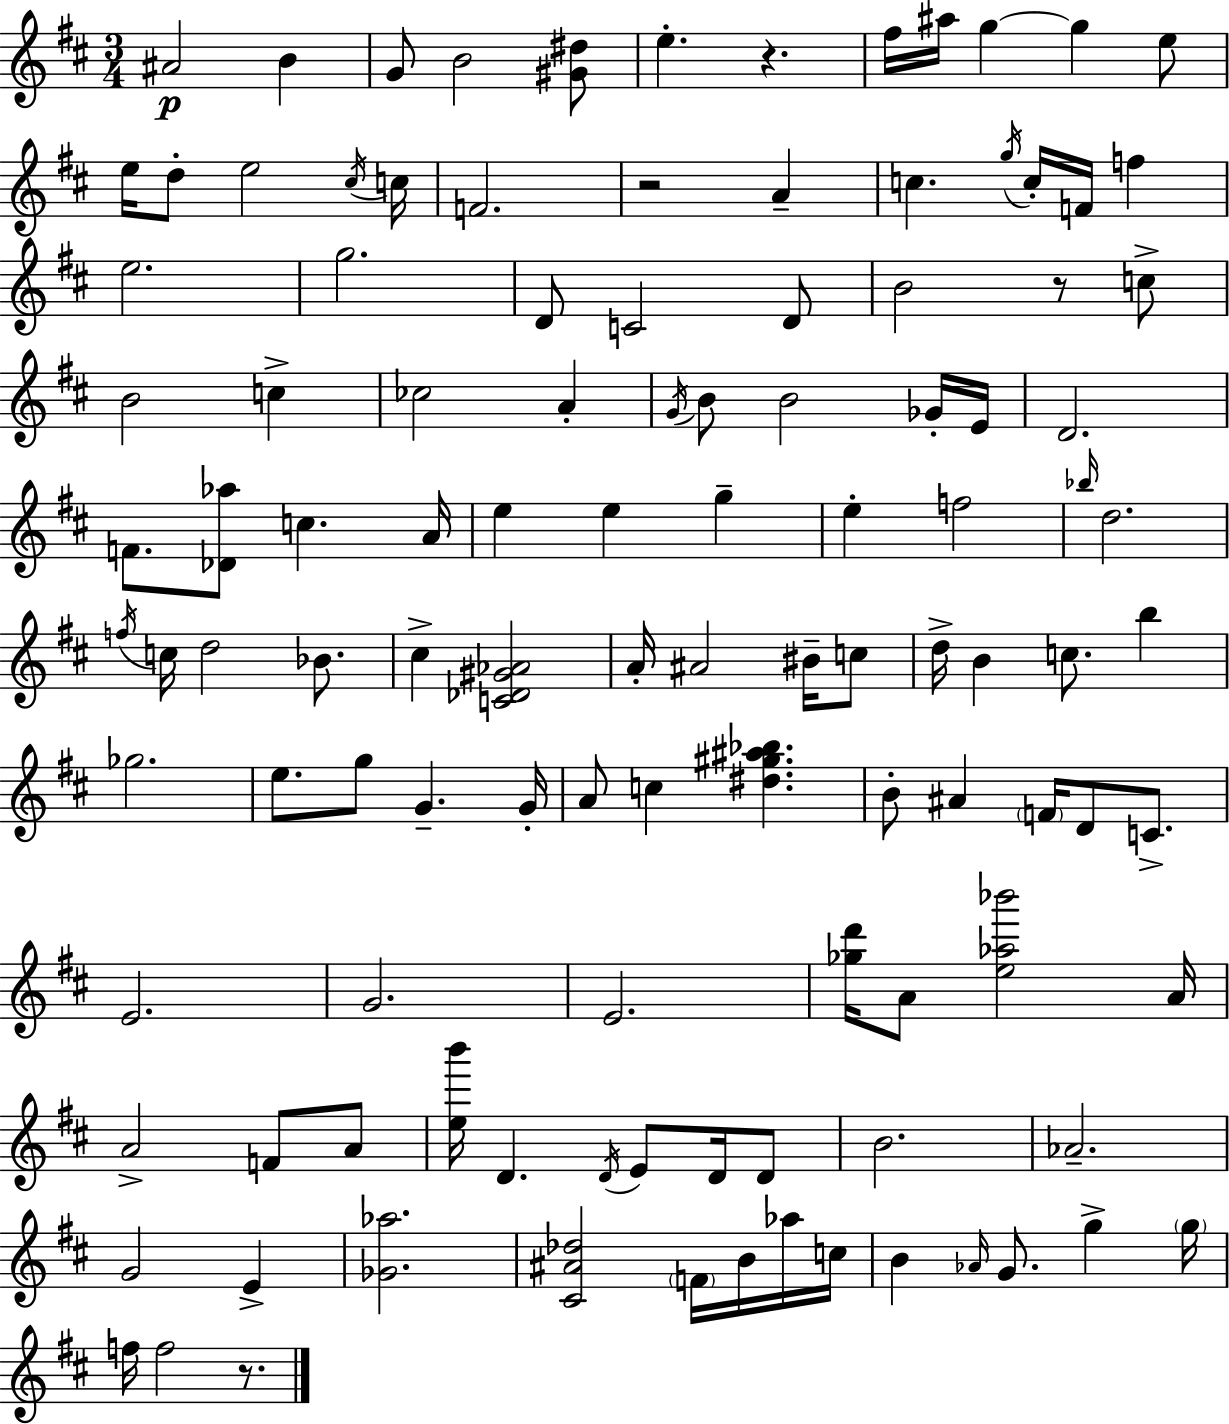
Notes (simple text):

A#4/h B4/q G4/e B4/h [G#4,D#5]/e E5/q. R/q. F#5/s A#5/s G5/q G5/q E5/e E5/s D5/e E5/h {C#5/s} C5/s F4/h. R/h A4/q C5/q. {G5/s} C5/s F4/s F5/q E5/h. G5/h. D4/e C4/h D4/e B4/h R/e C5/e B4/h C5/q Cb5/h A4/q {G4/s} B4/e B4/h Gb4/s E4/s D4/h. F4/e. [Db4,Ab5]/e C5/q. A4/s E5/q E5/q G5/q E5/q F5/h {Bb5/s} D5/h. {F5/s} C5/s D5/h Bb4/e. C#5/q [C4,Db4,G#4,Ab4]/h A4/s A#4/h B#4/s C5/e D5/s B4/q C5/e. B5/q Gb5/h. E5/e. G5/e G4/q. G4/s A4/e C5/q [D#5,G#5,A#5,Bb5]/q. B4/e A#4/q F4/s D4/e C4/e. E4/h. G4/h. E4/h. [Gb5,D6]/s A4/e [E5,Ab5,Bb6]/h A4/s A4/h F4/e A4/e [E5,B6]/s D4/q. {D4/s} E4/e D4/s D4/e B4/h. Ab4/h. G4/h E4/q [Gb4,Ab5]/h. [C#4,A#4,Db5]/h F4/s B4/s Ab5/s C5/s B4/q {Ab4/s} G4/e. G5/q G5/s F5/s F5/h R/e.